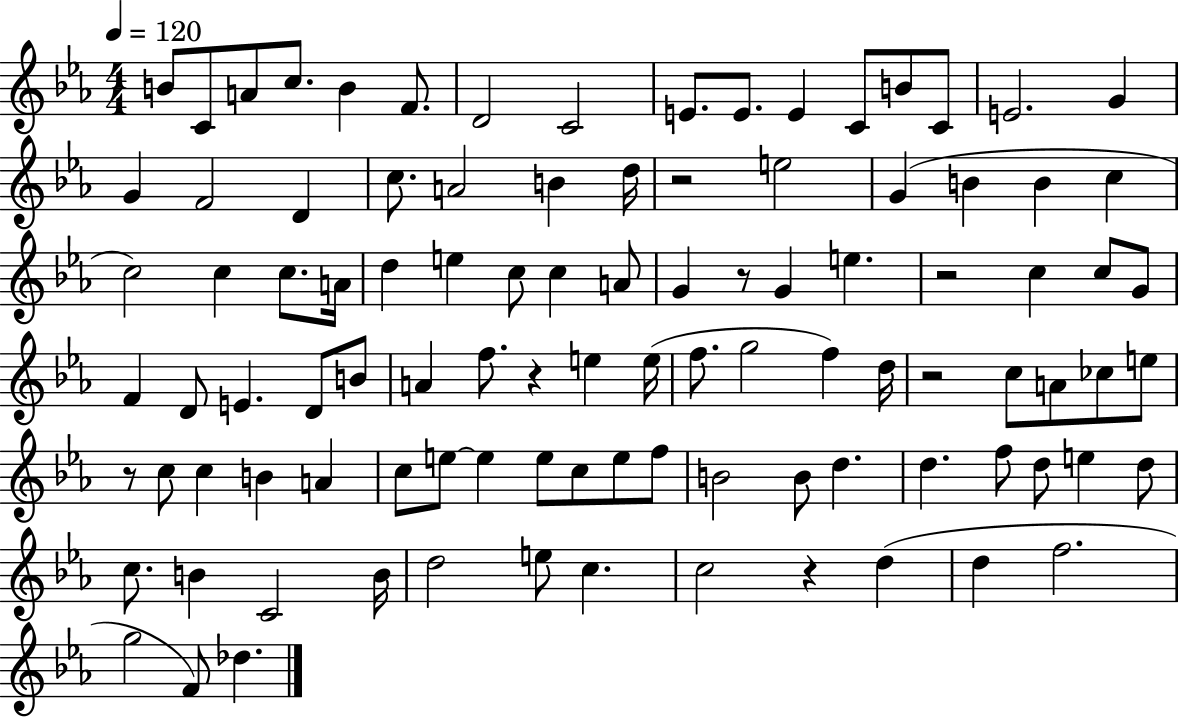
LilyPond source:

{
  \clef treble
  \numericTimeSignature
  \time 4/4
  \key ees \major
  \tempo 4 = 120
  b'8 c'8 a'8 c''8. b'4 f'8. | d'2 c'2 | e'8. e'8. e'4 c'8 b'8 c'8 | e'2. g'4 | \break g'4 f'2 d'4 | c''8. a'2 b'4 d''16 | r2 e''2 | g'4( b'4 b'4 c''4 | \break c''2) c''4 c''8. a'16 | d''4 e''4 c''8 c''4 a'8 | g'4 r8 g'4 e''4. | r2 c''4 c''8 g'8 | \break f'4 d'8 e'4. d'8 b'8 | a'4 f''8. r4 e''4 e''16( | f''8. g''2 f''4) d''16 | r2 c''8 a'8 ces''8 e''8 | \break r8 c''8 c''4 b'4 a'4 | c''8 e''8~ e''4 e''8 c''8 e''8 f''8 | b'2 b'8 d''4. | d''4. f''8 d''8 e''4 d''8 | \break c''8. b'4 c'2 b'16 | d''2 e''8 c''4. | c''2 r4 d''4( | d''4 f''2. | \break g''2 f'8) des''4. | \bar "|."
}